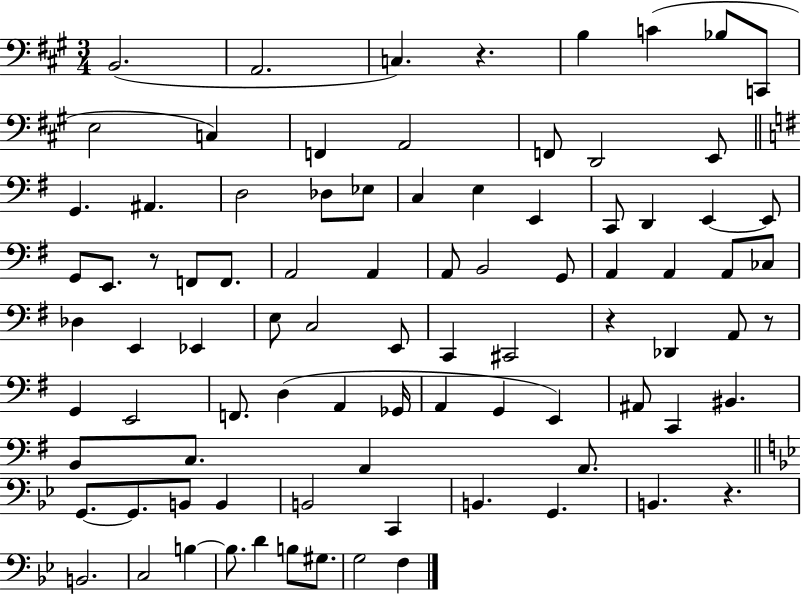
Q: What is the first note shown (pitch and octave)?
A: B2